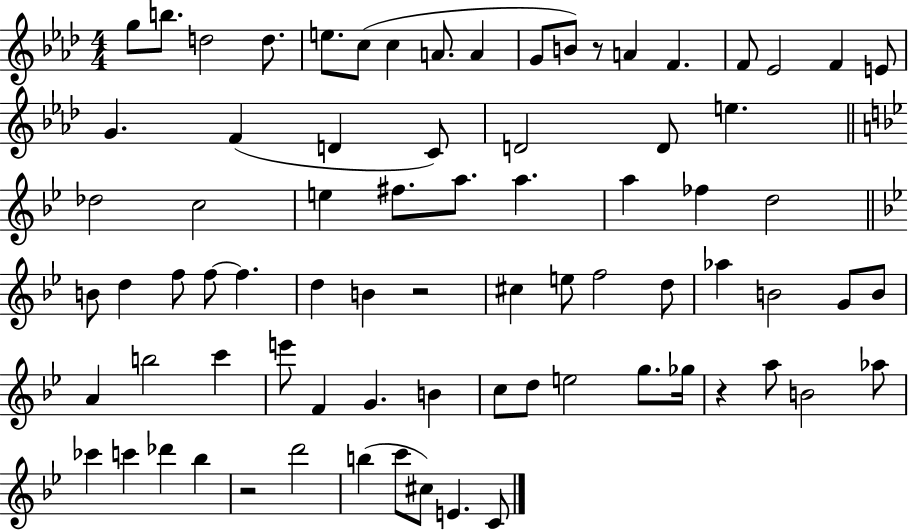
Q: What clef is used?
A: treble